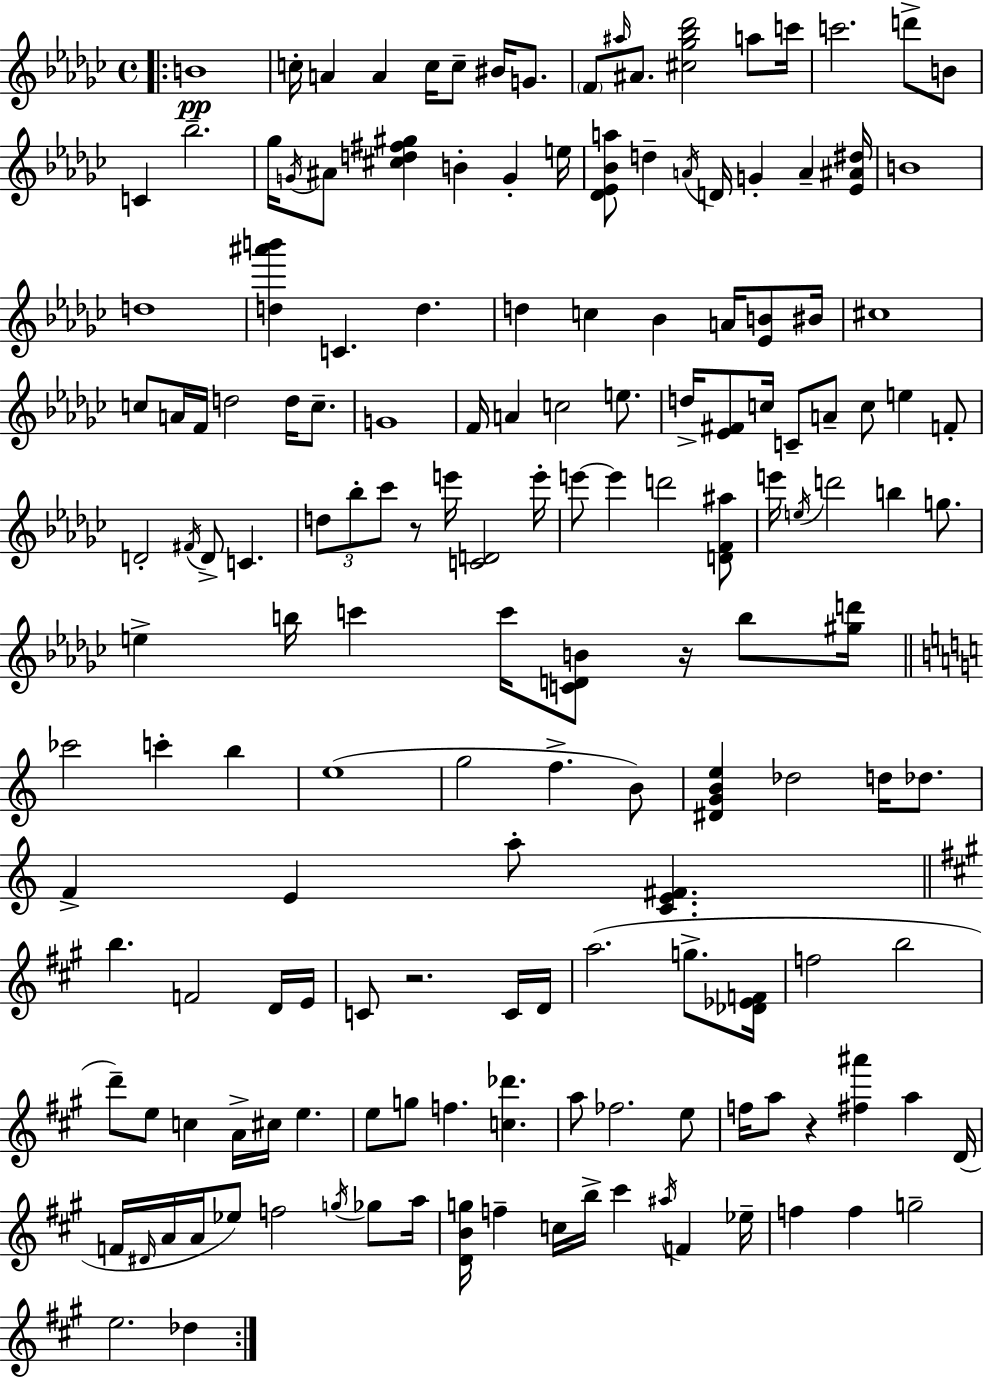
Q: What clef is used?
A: treble